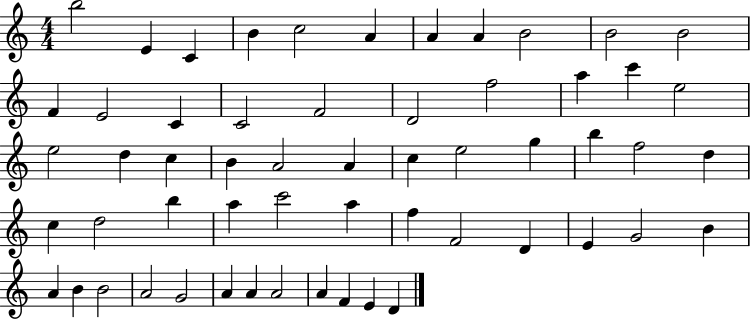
X:1
T:
M:4/4
L:1/8
K:C
b4 E2 C2 | B2 c4 A2 | A2 A2 B4 | B4 B4 |
F2 E4 C2 | C4 F4 | D4 f4 | a2 c'2 e4 |
e4 d2 c2 | B2 A4 A2 | c2 e4 g2 | b2 f4 d2 |
c2 d4 b2 | a2 c'4 a2 | f2 F4 D2 | E2 G4 B2 |
A2 B2 B4 | A4 G4 | A2 A2 A4 | A2 F2 E2 D2 |]